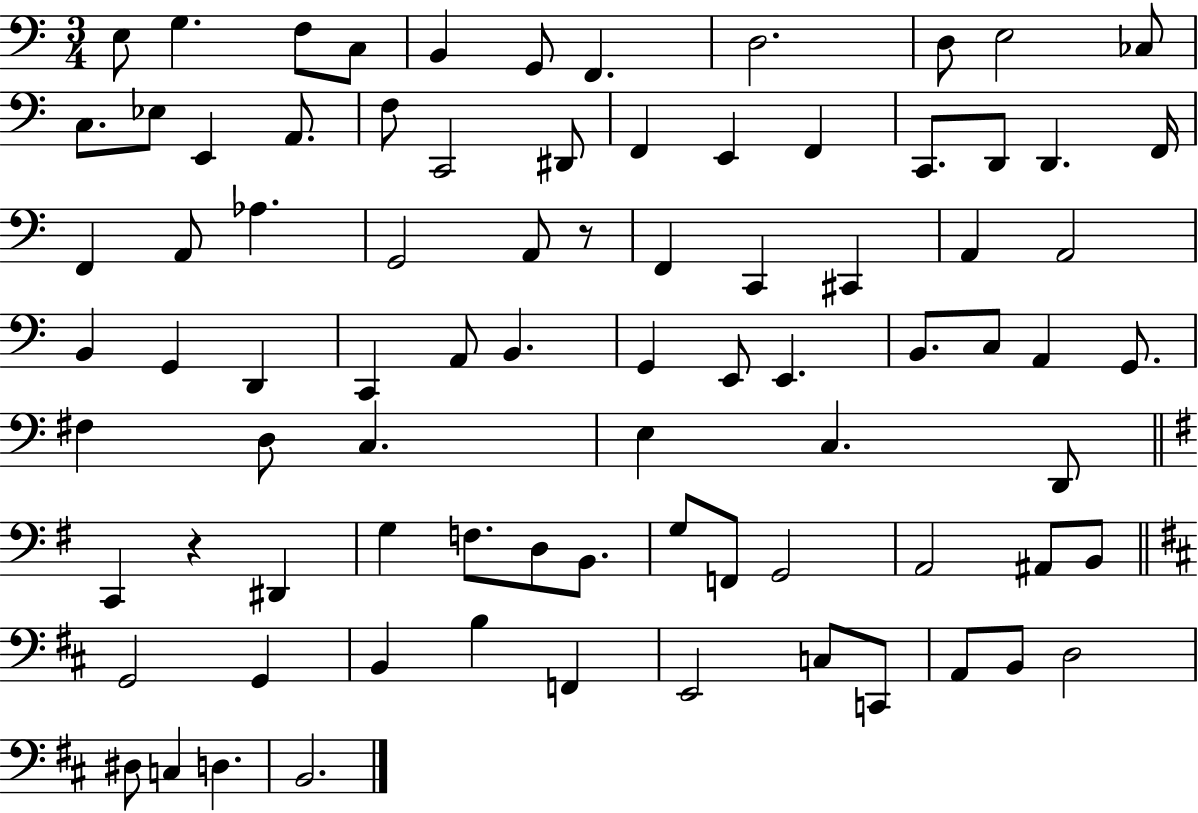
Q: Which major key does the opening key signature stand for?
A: C major